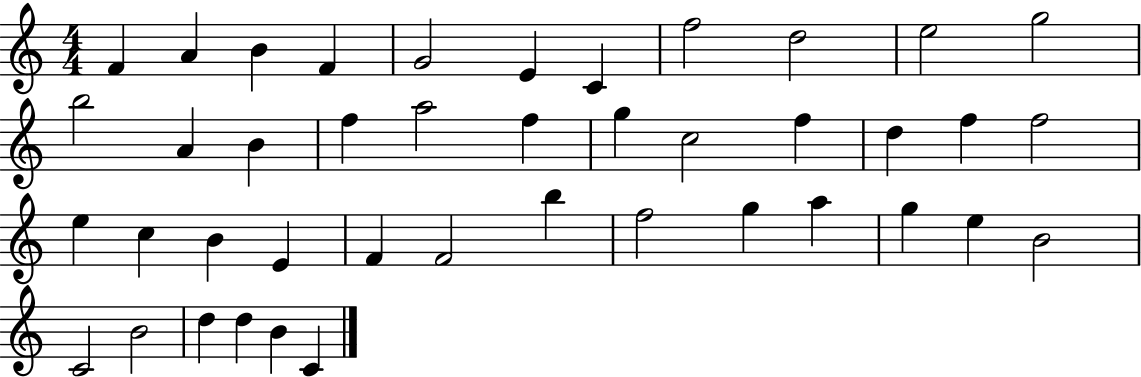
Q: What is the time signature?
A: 4/4